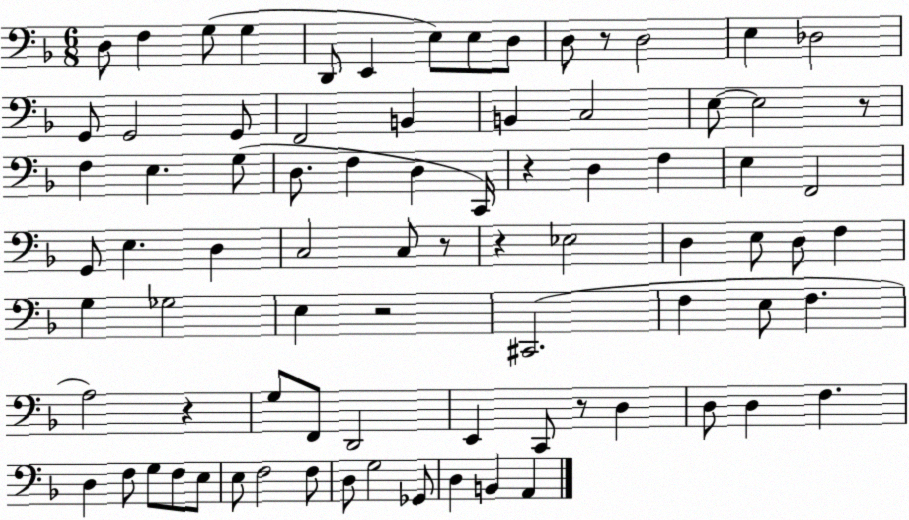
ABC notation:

X:1
T:
M:6/8
L:1/8
K:F clef=bass
D, F,2 (G, G,2 | D,, E,,2 E,) E, D, | D, z D,4 | E,2 _D,4 |
G,, G,,4 G,, | F,,4 =B,,2 | =B,,2 C,4 | E,- E,4 z |
F,2 E,3 (G, | D,3/2 F,2 D,2 C,,/2) | z2 D,2 F,2 | E,2 F,,4 |
G,, E,3 D,2 | C,4 C, z | z2 _E,4 | D,2 E, D, F,2 |
G,2 _G,4 | E,2 z4 | (^C,,6 | F,2 E, F,3 |
A,4) z2 | G, F,, D,,4 | E,,2 C,, z D,2 | D, D,2 F,3 |
D,2 F, G, F, E, | E, F,4 F, | D, G,4 _G,, | D,2 =B,,2 A,,2 |]